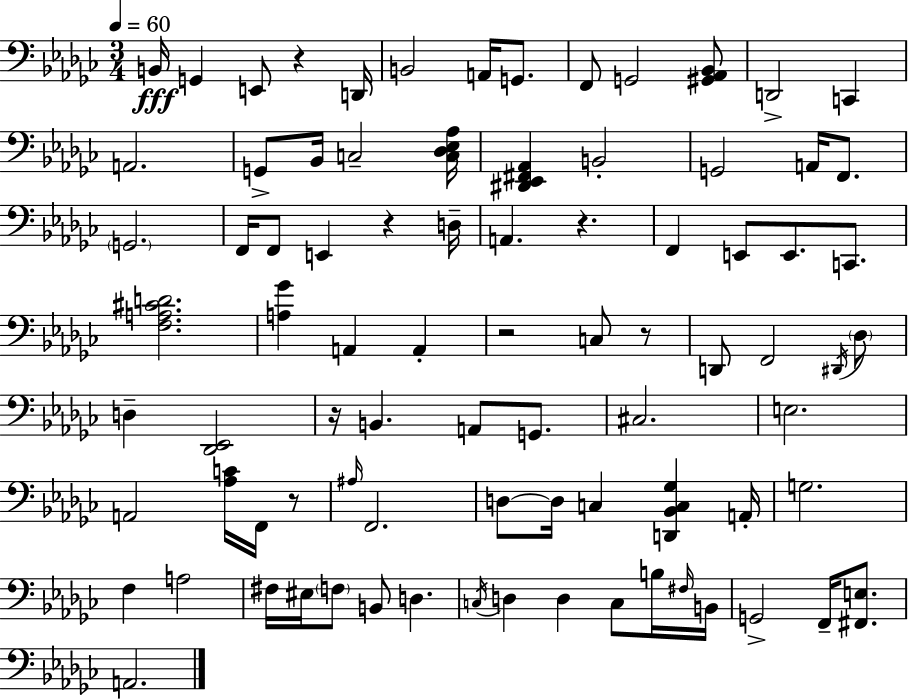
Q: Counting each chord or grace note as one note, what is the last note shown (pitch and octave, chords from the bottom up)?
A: A2